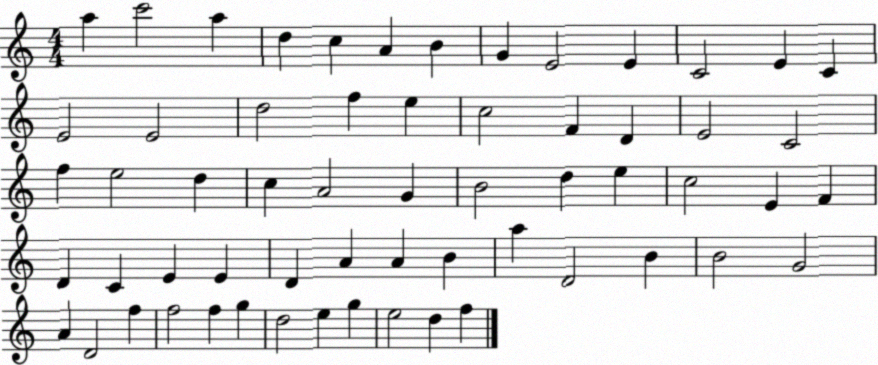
X:1
T:
M:4/4
L:1/8
K:C
a2 c'4 a2 | d2 c2 A2 B2 | G2 E4 E2 | C4 E2 C2 |
E4 E4 | d4 f2 e2 | c4 F2 D2 | E4 C4 |
f2 e4 d2 | c2 A4 G2 | B4 d2 e2 | c4 E2 F2 |
D2 C2 E2 E2 | D2 A2 A2 B2 | a2 D4 B2 | B4 G4 |
A2 D4 f2 | f4 f2 g2 | d4 e2 g2 | e4 d2 f2 |]